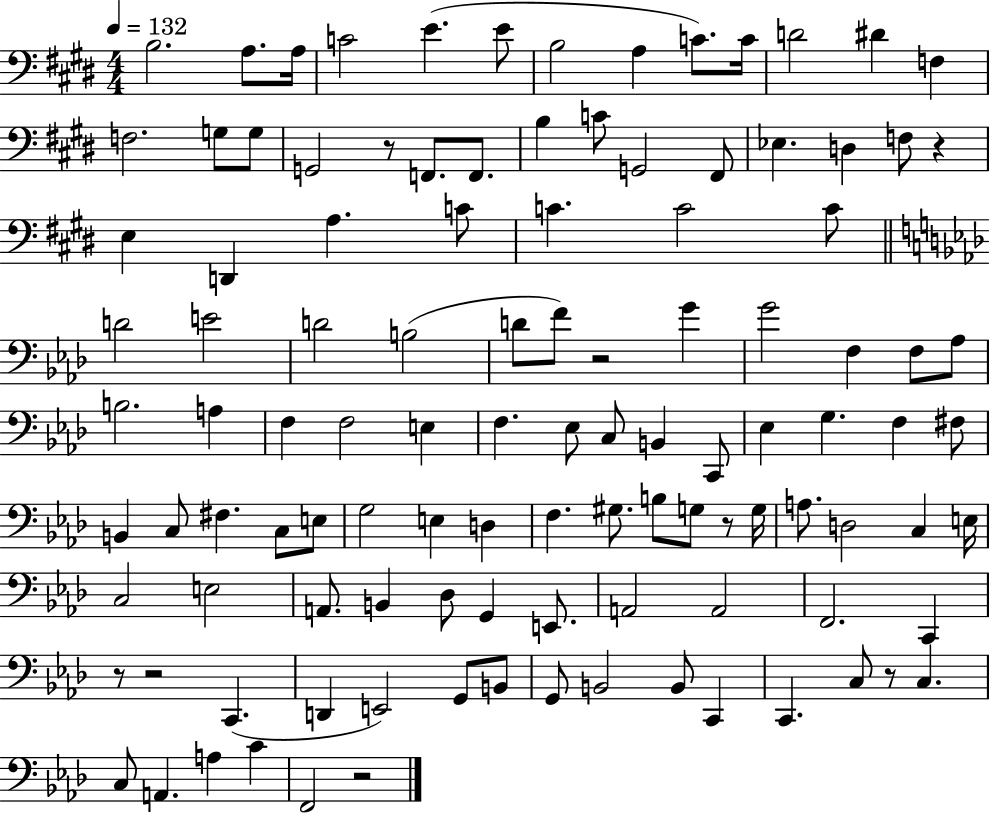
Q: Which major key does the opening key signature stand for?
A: E major